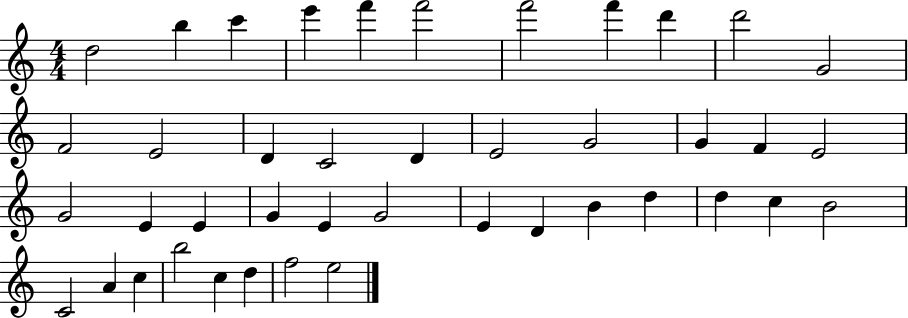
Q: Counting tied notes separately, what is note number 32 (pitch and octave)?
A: D5